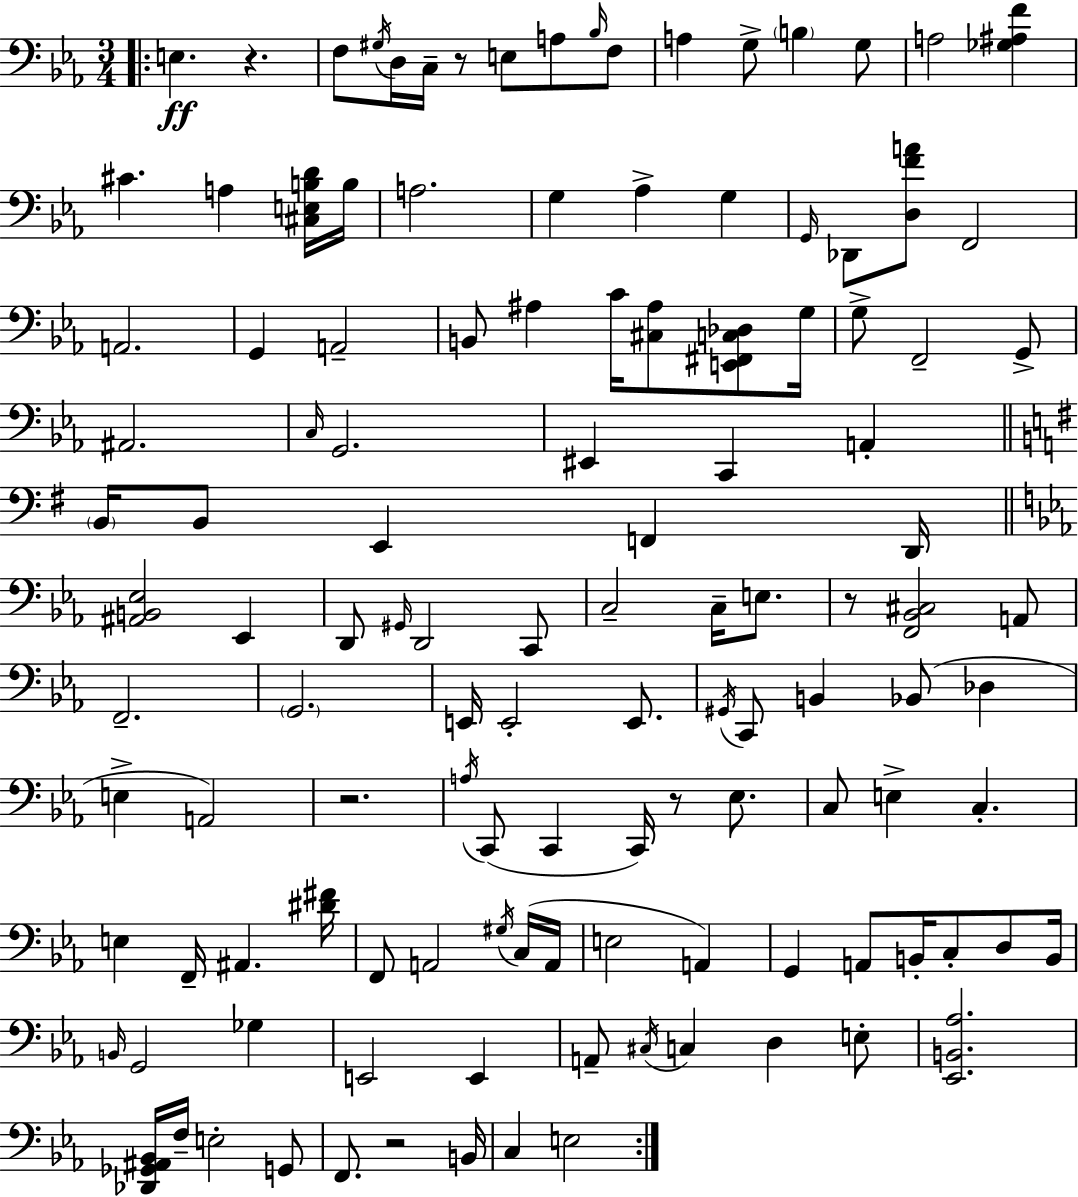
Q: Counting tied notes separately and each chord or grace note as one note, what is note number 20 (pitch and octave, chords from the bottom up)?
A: A3